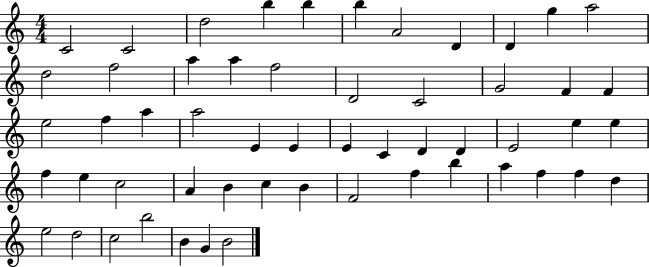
X:1
T:
M:4/4
L:1/8
K:C
C4 C4 | d4 b2 b2 | b2 A4 D2 | D2 g2 a4 |
d4 f4 | a2 a2 f4 | D4 C4 | G4 F2 F2 |
e4 f2 a2 | a4 E2 E2 | E2 C2 D2 D2 | E4 e2 e2 |
f2 e2 c4 | A2 B2 c2 B2 | F4 f2 b2 | a2 f2 f2 d2 |
e4 d4 | c4 b4 | B2 G2 B4 |]